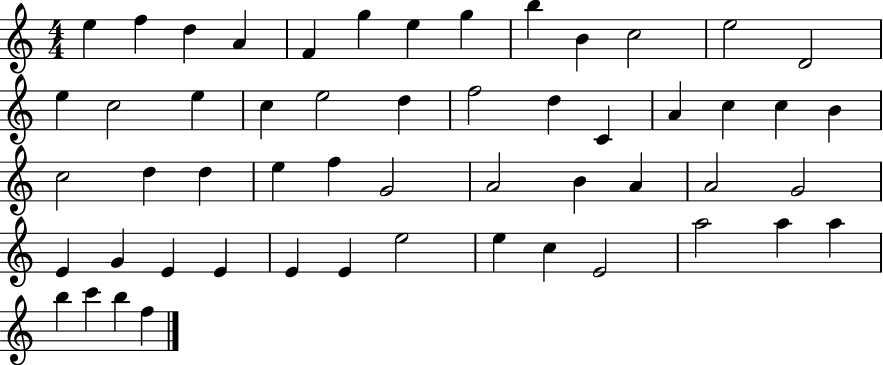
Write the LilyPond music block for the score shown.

{
  \clef treble
  \numericTimeSignature
  \time 4/4
  \key c \major
  e''4 f''4 d''4 a'4 | f'4 g''4 e''4 g''4 | b''4 b'4 c''2 | e''2 d'2 | \break e''4 c''2 e''4 | c''4 e''2 d''4 | f''2 d''4 c'4 | a'4 c''4 c''4 b'4 | \break c''2 d''4 d''4 | e''4 f''4 g'2 | a'2 b'4 a'4 | a'2 g'2 | \break e'4 g'4 e'4 e'4 | e'4 e'4 e''2 | e''4 c''4 e'2 | a''2 a''4 a''4 | \break b''4 c'''4 b''4 f''4 | \bar "|."
}